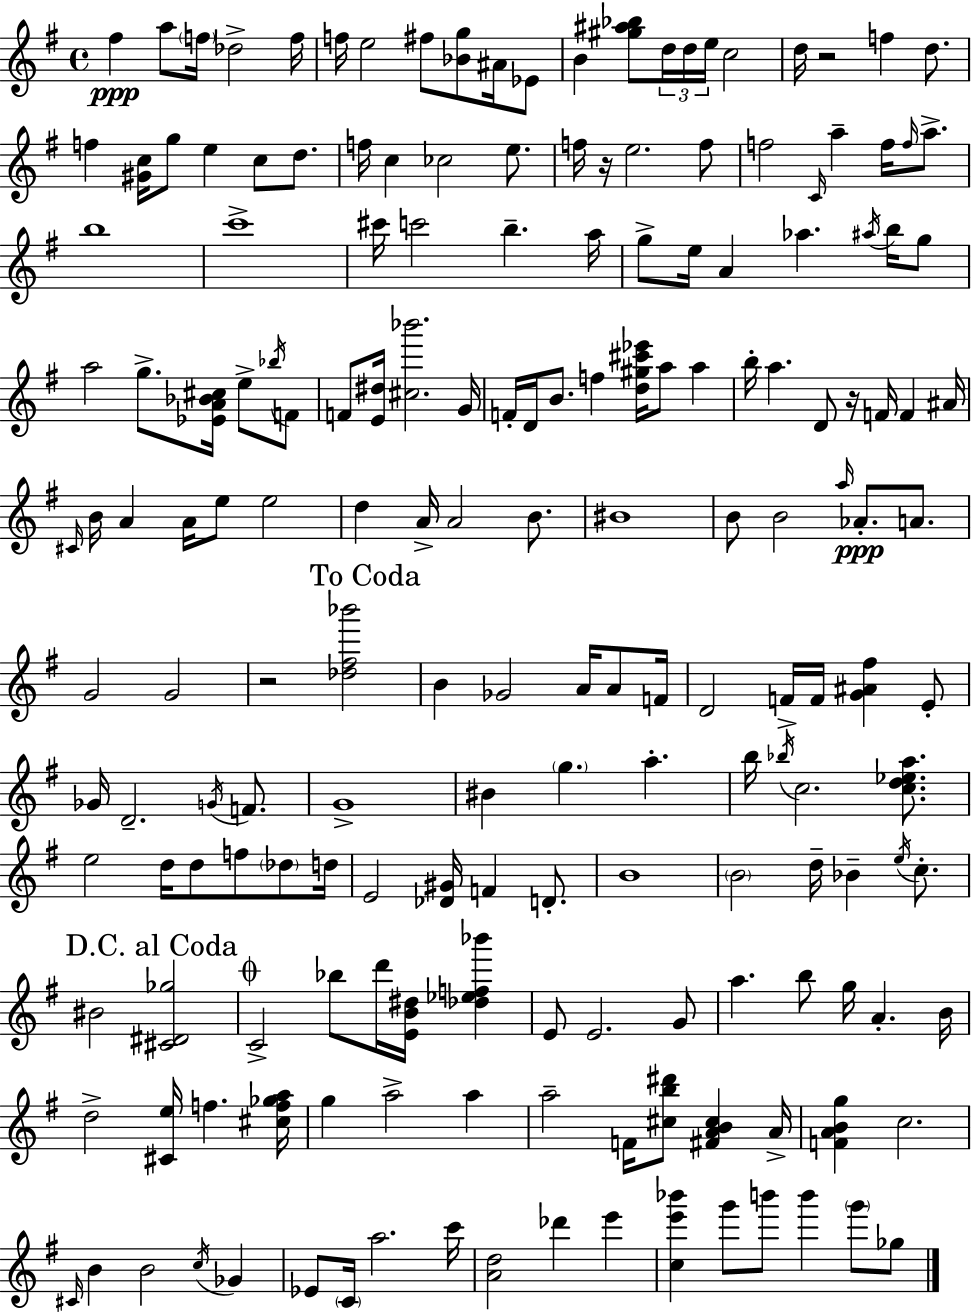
{
  \clef treble
  \time 4/4
  \defaultTimeSignature
  \key g \major
  fis''4\ppp a''8 \parenthesize f''16 des''2-> f''16 | f''16 e''2 fis''8 <bes' g''>8 ais'16 ees'8 | b'4 <gis'' ais'' bes''>8 \tuplet 3/2 { d''16 d''16 e''16 } c''2 | d''16 r2 f''4 d''8. | \break f''4 <gis' c''>16 g''8 e''4 c''8 d''8. | f''16 c''4 ces''2 e''8. | f''16 r16 e''2. f''8 | f''2 \grace { c'16 } a''4-- f''16 \grace { f''16 } a''8.-> | \break b''1 | c'''1-> | cis'''16 c'''2 b''4.-- a''16 | g''8-> e''16 a'4 aes''4. \acciaccatura { ais''16 } b''16 g''8 | \break a''2 g''8.-> <ees' a' bes' cis''>16 e''8-> \acciaccatura { bes''16 } f'8 | f'8 <e' dis''>16 <cis'' bes'''>2. g'16 | f'16-. d'16 b'8. f''4 <d'' gis'' cis''' ees'''>16 a''8 a''4 | b''16-. a''4. d'8 r16 f'16 f'4 ais'16 | \break \grace { cis'16 } b'16 a'4 a'16 e''8 e''2 | d''4 a'16-> a'2 b'8. | bis'1 | b'8 b'2 \grace { a''16 }\ppp aes'8.-. a'8. | \break g'2 g'2 | r2 <des'' fis'' bes'''>2 | \once \override Score.RehearsalMark.break-visibility = #begin-of-line-invisible \once \override Score.RehearsalMark.self-alignment-X = #RIGHT \mark "To Coda" b'4 ges'2 a'16 a'8 f'16 | d'2 f'16-> f'16 <g' ais' fis''>4 e'8-. | \break ges'16 d'2.-- \acciaccatura { g'16 } f'8. | g'1-> | bis'4 \parenthesize g''4. a''4.-. | b''16 \acciaccatura { bes''16 } c''2. <c'' d'' ees'' a''>8. | \break e''2 d''16 d''8 f''8 \parenthesize des''8 d''16 | e'2 <des' gis'>16 f'4 d'8.-. | b'1 | \parenthesize b'2 d''16-- bes'4-- \acciaccatura { e''16 } c''8.-. | \break bis'2 <cis' dis' ges''>2 | \once \override Score.RehearsalMark.break-visibility = #begin-of-line-invisible \once \override Score.RehearsalMark.self-alignment-X = #RIGHT \mark "D.C. al Coda" <>^\markup { \musicglyph "scripts.coda" } c'2-> bes''8 d'''16 <e' b' dis''>16 <des'' ees'' f'' bes'''>4 | e'8 e'2. g'8 | a''4. b''8 g''16 a'4.-. b'16 | \break d''2-> <cis' e''>16 f''4. <cis'' f'' ges'' a''>16 | g''4 a''2-> a''4 | a''2-- f'16 <cis'' b'' dis'''>8 <fis' a' b' cis''>4 a'16-> | <f' a' b' g''>4 c''2. | \break \grace { cis'16 } b'4 b'2 \acciaccatura { c''16 } ges'4 | ees'8 \parenthesize c'16 a''2. c'''16 | <a' d''>2 des'''4 e'''4 | <c'' e''' bes'''>4 g'''8 b'''8 b'''4 \parenthesize g'''8 ges''8 | \break \bar "|."
}